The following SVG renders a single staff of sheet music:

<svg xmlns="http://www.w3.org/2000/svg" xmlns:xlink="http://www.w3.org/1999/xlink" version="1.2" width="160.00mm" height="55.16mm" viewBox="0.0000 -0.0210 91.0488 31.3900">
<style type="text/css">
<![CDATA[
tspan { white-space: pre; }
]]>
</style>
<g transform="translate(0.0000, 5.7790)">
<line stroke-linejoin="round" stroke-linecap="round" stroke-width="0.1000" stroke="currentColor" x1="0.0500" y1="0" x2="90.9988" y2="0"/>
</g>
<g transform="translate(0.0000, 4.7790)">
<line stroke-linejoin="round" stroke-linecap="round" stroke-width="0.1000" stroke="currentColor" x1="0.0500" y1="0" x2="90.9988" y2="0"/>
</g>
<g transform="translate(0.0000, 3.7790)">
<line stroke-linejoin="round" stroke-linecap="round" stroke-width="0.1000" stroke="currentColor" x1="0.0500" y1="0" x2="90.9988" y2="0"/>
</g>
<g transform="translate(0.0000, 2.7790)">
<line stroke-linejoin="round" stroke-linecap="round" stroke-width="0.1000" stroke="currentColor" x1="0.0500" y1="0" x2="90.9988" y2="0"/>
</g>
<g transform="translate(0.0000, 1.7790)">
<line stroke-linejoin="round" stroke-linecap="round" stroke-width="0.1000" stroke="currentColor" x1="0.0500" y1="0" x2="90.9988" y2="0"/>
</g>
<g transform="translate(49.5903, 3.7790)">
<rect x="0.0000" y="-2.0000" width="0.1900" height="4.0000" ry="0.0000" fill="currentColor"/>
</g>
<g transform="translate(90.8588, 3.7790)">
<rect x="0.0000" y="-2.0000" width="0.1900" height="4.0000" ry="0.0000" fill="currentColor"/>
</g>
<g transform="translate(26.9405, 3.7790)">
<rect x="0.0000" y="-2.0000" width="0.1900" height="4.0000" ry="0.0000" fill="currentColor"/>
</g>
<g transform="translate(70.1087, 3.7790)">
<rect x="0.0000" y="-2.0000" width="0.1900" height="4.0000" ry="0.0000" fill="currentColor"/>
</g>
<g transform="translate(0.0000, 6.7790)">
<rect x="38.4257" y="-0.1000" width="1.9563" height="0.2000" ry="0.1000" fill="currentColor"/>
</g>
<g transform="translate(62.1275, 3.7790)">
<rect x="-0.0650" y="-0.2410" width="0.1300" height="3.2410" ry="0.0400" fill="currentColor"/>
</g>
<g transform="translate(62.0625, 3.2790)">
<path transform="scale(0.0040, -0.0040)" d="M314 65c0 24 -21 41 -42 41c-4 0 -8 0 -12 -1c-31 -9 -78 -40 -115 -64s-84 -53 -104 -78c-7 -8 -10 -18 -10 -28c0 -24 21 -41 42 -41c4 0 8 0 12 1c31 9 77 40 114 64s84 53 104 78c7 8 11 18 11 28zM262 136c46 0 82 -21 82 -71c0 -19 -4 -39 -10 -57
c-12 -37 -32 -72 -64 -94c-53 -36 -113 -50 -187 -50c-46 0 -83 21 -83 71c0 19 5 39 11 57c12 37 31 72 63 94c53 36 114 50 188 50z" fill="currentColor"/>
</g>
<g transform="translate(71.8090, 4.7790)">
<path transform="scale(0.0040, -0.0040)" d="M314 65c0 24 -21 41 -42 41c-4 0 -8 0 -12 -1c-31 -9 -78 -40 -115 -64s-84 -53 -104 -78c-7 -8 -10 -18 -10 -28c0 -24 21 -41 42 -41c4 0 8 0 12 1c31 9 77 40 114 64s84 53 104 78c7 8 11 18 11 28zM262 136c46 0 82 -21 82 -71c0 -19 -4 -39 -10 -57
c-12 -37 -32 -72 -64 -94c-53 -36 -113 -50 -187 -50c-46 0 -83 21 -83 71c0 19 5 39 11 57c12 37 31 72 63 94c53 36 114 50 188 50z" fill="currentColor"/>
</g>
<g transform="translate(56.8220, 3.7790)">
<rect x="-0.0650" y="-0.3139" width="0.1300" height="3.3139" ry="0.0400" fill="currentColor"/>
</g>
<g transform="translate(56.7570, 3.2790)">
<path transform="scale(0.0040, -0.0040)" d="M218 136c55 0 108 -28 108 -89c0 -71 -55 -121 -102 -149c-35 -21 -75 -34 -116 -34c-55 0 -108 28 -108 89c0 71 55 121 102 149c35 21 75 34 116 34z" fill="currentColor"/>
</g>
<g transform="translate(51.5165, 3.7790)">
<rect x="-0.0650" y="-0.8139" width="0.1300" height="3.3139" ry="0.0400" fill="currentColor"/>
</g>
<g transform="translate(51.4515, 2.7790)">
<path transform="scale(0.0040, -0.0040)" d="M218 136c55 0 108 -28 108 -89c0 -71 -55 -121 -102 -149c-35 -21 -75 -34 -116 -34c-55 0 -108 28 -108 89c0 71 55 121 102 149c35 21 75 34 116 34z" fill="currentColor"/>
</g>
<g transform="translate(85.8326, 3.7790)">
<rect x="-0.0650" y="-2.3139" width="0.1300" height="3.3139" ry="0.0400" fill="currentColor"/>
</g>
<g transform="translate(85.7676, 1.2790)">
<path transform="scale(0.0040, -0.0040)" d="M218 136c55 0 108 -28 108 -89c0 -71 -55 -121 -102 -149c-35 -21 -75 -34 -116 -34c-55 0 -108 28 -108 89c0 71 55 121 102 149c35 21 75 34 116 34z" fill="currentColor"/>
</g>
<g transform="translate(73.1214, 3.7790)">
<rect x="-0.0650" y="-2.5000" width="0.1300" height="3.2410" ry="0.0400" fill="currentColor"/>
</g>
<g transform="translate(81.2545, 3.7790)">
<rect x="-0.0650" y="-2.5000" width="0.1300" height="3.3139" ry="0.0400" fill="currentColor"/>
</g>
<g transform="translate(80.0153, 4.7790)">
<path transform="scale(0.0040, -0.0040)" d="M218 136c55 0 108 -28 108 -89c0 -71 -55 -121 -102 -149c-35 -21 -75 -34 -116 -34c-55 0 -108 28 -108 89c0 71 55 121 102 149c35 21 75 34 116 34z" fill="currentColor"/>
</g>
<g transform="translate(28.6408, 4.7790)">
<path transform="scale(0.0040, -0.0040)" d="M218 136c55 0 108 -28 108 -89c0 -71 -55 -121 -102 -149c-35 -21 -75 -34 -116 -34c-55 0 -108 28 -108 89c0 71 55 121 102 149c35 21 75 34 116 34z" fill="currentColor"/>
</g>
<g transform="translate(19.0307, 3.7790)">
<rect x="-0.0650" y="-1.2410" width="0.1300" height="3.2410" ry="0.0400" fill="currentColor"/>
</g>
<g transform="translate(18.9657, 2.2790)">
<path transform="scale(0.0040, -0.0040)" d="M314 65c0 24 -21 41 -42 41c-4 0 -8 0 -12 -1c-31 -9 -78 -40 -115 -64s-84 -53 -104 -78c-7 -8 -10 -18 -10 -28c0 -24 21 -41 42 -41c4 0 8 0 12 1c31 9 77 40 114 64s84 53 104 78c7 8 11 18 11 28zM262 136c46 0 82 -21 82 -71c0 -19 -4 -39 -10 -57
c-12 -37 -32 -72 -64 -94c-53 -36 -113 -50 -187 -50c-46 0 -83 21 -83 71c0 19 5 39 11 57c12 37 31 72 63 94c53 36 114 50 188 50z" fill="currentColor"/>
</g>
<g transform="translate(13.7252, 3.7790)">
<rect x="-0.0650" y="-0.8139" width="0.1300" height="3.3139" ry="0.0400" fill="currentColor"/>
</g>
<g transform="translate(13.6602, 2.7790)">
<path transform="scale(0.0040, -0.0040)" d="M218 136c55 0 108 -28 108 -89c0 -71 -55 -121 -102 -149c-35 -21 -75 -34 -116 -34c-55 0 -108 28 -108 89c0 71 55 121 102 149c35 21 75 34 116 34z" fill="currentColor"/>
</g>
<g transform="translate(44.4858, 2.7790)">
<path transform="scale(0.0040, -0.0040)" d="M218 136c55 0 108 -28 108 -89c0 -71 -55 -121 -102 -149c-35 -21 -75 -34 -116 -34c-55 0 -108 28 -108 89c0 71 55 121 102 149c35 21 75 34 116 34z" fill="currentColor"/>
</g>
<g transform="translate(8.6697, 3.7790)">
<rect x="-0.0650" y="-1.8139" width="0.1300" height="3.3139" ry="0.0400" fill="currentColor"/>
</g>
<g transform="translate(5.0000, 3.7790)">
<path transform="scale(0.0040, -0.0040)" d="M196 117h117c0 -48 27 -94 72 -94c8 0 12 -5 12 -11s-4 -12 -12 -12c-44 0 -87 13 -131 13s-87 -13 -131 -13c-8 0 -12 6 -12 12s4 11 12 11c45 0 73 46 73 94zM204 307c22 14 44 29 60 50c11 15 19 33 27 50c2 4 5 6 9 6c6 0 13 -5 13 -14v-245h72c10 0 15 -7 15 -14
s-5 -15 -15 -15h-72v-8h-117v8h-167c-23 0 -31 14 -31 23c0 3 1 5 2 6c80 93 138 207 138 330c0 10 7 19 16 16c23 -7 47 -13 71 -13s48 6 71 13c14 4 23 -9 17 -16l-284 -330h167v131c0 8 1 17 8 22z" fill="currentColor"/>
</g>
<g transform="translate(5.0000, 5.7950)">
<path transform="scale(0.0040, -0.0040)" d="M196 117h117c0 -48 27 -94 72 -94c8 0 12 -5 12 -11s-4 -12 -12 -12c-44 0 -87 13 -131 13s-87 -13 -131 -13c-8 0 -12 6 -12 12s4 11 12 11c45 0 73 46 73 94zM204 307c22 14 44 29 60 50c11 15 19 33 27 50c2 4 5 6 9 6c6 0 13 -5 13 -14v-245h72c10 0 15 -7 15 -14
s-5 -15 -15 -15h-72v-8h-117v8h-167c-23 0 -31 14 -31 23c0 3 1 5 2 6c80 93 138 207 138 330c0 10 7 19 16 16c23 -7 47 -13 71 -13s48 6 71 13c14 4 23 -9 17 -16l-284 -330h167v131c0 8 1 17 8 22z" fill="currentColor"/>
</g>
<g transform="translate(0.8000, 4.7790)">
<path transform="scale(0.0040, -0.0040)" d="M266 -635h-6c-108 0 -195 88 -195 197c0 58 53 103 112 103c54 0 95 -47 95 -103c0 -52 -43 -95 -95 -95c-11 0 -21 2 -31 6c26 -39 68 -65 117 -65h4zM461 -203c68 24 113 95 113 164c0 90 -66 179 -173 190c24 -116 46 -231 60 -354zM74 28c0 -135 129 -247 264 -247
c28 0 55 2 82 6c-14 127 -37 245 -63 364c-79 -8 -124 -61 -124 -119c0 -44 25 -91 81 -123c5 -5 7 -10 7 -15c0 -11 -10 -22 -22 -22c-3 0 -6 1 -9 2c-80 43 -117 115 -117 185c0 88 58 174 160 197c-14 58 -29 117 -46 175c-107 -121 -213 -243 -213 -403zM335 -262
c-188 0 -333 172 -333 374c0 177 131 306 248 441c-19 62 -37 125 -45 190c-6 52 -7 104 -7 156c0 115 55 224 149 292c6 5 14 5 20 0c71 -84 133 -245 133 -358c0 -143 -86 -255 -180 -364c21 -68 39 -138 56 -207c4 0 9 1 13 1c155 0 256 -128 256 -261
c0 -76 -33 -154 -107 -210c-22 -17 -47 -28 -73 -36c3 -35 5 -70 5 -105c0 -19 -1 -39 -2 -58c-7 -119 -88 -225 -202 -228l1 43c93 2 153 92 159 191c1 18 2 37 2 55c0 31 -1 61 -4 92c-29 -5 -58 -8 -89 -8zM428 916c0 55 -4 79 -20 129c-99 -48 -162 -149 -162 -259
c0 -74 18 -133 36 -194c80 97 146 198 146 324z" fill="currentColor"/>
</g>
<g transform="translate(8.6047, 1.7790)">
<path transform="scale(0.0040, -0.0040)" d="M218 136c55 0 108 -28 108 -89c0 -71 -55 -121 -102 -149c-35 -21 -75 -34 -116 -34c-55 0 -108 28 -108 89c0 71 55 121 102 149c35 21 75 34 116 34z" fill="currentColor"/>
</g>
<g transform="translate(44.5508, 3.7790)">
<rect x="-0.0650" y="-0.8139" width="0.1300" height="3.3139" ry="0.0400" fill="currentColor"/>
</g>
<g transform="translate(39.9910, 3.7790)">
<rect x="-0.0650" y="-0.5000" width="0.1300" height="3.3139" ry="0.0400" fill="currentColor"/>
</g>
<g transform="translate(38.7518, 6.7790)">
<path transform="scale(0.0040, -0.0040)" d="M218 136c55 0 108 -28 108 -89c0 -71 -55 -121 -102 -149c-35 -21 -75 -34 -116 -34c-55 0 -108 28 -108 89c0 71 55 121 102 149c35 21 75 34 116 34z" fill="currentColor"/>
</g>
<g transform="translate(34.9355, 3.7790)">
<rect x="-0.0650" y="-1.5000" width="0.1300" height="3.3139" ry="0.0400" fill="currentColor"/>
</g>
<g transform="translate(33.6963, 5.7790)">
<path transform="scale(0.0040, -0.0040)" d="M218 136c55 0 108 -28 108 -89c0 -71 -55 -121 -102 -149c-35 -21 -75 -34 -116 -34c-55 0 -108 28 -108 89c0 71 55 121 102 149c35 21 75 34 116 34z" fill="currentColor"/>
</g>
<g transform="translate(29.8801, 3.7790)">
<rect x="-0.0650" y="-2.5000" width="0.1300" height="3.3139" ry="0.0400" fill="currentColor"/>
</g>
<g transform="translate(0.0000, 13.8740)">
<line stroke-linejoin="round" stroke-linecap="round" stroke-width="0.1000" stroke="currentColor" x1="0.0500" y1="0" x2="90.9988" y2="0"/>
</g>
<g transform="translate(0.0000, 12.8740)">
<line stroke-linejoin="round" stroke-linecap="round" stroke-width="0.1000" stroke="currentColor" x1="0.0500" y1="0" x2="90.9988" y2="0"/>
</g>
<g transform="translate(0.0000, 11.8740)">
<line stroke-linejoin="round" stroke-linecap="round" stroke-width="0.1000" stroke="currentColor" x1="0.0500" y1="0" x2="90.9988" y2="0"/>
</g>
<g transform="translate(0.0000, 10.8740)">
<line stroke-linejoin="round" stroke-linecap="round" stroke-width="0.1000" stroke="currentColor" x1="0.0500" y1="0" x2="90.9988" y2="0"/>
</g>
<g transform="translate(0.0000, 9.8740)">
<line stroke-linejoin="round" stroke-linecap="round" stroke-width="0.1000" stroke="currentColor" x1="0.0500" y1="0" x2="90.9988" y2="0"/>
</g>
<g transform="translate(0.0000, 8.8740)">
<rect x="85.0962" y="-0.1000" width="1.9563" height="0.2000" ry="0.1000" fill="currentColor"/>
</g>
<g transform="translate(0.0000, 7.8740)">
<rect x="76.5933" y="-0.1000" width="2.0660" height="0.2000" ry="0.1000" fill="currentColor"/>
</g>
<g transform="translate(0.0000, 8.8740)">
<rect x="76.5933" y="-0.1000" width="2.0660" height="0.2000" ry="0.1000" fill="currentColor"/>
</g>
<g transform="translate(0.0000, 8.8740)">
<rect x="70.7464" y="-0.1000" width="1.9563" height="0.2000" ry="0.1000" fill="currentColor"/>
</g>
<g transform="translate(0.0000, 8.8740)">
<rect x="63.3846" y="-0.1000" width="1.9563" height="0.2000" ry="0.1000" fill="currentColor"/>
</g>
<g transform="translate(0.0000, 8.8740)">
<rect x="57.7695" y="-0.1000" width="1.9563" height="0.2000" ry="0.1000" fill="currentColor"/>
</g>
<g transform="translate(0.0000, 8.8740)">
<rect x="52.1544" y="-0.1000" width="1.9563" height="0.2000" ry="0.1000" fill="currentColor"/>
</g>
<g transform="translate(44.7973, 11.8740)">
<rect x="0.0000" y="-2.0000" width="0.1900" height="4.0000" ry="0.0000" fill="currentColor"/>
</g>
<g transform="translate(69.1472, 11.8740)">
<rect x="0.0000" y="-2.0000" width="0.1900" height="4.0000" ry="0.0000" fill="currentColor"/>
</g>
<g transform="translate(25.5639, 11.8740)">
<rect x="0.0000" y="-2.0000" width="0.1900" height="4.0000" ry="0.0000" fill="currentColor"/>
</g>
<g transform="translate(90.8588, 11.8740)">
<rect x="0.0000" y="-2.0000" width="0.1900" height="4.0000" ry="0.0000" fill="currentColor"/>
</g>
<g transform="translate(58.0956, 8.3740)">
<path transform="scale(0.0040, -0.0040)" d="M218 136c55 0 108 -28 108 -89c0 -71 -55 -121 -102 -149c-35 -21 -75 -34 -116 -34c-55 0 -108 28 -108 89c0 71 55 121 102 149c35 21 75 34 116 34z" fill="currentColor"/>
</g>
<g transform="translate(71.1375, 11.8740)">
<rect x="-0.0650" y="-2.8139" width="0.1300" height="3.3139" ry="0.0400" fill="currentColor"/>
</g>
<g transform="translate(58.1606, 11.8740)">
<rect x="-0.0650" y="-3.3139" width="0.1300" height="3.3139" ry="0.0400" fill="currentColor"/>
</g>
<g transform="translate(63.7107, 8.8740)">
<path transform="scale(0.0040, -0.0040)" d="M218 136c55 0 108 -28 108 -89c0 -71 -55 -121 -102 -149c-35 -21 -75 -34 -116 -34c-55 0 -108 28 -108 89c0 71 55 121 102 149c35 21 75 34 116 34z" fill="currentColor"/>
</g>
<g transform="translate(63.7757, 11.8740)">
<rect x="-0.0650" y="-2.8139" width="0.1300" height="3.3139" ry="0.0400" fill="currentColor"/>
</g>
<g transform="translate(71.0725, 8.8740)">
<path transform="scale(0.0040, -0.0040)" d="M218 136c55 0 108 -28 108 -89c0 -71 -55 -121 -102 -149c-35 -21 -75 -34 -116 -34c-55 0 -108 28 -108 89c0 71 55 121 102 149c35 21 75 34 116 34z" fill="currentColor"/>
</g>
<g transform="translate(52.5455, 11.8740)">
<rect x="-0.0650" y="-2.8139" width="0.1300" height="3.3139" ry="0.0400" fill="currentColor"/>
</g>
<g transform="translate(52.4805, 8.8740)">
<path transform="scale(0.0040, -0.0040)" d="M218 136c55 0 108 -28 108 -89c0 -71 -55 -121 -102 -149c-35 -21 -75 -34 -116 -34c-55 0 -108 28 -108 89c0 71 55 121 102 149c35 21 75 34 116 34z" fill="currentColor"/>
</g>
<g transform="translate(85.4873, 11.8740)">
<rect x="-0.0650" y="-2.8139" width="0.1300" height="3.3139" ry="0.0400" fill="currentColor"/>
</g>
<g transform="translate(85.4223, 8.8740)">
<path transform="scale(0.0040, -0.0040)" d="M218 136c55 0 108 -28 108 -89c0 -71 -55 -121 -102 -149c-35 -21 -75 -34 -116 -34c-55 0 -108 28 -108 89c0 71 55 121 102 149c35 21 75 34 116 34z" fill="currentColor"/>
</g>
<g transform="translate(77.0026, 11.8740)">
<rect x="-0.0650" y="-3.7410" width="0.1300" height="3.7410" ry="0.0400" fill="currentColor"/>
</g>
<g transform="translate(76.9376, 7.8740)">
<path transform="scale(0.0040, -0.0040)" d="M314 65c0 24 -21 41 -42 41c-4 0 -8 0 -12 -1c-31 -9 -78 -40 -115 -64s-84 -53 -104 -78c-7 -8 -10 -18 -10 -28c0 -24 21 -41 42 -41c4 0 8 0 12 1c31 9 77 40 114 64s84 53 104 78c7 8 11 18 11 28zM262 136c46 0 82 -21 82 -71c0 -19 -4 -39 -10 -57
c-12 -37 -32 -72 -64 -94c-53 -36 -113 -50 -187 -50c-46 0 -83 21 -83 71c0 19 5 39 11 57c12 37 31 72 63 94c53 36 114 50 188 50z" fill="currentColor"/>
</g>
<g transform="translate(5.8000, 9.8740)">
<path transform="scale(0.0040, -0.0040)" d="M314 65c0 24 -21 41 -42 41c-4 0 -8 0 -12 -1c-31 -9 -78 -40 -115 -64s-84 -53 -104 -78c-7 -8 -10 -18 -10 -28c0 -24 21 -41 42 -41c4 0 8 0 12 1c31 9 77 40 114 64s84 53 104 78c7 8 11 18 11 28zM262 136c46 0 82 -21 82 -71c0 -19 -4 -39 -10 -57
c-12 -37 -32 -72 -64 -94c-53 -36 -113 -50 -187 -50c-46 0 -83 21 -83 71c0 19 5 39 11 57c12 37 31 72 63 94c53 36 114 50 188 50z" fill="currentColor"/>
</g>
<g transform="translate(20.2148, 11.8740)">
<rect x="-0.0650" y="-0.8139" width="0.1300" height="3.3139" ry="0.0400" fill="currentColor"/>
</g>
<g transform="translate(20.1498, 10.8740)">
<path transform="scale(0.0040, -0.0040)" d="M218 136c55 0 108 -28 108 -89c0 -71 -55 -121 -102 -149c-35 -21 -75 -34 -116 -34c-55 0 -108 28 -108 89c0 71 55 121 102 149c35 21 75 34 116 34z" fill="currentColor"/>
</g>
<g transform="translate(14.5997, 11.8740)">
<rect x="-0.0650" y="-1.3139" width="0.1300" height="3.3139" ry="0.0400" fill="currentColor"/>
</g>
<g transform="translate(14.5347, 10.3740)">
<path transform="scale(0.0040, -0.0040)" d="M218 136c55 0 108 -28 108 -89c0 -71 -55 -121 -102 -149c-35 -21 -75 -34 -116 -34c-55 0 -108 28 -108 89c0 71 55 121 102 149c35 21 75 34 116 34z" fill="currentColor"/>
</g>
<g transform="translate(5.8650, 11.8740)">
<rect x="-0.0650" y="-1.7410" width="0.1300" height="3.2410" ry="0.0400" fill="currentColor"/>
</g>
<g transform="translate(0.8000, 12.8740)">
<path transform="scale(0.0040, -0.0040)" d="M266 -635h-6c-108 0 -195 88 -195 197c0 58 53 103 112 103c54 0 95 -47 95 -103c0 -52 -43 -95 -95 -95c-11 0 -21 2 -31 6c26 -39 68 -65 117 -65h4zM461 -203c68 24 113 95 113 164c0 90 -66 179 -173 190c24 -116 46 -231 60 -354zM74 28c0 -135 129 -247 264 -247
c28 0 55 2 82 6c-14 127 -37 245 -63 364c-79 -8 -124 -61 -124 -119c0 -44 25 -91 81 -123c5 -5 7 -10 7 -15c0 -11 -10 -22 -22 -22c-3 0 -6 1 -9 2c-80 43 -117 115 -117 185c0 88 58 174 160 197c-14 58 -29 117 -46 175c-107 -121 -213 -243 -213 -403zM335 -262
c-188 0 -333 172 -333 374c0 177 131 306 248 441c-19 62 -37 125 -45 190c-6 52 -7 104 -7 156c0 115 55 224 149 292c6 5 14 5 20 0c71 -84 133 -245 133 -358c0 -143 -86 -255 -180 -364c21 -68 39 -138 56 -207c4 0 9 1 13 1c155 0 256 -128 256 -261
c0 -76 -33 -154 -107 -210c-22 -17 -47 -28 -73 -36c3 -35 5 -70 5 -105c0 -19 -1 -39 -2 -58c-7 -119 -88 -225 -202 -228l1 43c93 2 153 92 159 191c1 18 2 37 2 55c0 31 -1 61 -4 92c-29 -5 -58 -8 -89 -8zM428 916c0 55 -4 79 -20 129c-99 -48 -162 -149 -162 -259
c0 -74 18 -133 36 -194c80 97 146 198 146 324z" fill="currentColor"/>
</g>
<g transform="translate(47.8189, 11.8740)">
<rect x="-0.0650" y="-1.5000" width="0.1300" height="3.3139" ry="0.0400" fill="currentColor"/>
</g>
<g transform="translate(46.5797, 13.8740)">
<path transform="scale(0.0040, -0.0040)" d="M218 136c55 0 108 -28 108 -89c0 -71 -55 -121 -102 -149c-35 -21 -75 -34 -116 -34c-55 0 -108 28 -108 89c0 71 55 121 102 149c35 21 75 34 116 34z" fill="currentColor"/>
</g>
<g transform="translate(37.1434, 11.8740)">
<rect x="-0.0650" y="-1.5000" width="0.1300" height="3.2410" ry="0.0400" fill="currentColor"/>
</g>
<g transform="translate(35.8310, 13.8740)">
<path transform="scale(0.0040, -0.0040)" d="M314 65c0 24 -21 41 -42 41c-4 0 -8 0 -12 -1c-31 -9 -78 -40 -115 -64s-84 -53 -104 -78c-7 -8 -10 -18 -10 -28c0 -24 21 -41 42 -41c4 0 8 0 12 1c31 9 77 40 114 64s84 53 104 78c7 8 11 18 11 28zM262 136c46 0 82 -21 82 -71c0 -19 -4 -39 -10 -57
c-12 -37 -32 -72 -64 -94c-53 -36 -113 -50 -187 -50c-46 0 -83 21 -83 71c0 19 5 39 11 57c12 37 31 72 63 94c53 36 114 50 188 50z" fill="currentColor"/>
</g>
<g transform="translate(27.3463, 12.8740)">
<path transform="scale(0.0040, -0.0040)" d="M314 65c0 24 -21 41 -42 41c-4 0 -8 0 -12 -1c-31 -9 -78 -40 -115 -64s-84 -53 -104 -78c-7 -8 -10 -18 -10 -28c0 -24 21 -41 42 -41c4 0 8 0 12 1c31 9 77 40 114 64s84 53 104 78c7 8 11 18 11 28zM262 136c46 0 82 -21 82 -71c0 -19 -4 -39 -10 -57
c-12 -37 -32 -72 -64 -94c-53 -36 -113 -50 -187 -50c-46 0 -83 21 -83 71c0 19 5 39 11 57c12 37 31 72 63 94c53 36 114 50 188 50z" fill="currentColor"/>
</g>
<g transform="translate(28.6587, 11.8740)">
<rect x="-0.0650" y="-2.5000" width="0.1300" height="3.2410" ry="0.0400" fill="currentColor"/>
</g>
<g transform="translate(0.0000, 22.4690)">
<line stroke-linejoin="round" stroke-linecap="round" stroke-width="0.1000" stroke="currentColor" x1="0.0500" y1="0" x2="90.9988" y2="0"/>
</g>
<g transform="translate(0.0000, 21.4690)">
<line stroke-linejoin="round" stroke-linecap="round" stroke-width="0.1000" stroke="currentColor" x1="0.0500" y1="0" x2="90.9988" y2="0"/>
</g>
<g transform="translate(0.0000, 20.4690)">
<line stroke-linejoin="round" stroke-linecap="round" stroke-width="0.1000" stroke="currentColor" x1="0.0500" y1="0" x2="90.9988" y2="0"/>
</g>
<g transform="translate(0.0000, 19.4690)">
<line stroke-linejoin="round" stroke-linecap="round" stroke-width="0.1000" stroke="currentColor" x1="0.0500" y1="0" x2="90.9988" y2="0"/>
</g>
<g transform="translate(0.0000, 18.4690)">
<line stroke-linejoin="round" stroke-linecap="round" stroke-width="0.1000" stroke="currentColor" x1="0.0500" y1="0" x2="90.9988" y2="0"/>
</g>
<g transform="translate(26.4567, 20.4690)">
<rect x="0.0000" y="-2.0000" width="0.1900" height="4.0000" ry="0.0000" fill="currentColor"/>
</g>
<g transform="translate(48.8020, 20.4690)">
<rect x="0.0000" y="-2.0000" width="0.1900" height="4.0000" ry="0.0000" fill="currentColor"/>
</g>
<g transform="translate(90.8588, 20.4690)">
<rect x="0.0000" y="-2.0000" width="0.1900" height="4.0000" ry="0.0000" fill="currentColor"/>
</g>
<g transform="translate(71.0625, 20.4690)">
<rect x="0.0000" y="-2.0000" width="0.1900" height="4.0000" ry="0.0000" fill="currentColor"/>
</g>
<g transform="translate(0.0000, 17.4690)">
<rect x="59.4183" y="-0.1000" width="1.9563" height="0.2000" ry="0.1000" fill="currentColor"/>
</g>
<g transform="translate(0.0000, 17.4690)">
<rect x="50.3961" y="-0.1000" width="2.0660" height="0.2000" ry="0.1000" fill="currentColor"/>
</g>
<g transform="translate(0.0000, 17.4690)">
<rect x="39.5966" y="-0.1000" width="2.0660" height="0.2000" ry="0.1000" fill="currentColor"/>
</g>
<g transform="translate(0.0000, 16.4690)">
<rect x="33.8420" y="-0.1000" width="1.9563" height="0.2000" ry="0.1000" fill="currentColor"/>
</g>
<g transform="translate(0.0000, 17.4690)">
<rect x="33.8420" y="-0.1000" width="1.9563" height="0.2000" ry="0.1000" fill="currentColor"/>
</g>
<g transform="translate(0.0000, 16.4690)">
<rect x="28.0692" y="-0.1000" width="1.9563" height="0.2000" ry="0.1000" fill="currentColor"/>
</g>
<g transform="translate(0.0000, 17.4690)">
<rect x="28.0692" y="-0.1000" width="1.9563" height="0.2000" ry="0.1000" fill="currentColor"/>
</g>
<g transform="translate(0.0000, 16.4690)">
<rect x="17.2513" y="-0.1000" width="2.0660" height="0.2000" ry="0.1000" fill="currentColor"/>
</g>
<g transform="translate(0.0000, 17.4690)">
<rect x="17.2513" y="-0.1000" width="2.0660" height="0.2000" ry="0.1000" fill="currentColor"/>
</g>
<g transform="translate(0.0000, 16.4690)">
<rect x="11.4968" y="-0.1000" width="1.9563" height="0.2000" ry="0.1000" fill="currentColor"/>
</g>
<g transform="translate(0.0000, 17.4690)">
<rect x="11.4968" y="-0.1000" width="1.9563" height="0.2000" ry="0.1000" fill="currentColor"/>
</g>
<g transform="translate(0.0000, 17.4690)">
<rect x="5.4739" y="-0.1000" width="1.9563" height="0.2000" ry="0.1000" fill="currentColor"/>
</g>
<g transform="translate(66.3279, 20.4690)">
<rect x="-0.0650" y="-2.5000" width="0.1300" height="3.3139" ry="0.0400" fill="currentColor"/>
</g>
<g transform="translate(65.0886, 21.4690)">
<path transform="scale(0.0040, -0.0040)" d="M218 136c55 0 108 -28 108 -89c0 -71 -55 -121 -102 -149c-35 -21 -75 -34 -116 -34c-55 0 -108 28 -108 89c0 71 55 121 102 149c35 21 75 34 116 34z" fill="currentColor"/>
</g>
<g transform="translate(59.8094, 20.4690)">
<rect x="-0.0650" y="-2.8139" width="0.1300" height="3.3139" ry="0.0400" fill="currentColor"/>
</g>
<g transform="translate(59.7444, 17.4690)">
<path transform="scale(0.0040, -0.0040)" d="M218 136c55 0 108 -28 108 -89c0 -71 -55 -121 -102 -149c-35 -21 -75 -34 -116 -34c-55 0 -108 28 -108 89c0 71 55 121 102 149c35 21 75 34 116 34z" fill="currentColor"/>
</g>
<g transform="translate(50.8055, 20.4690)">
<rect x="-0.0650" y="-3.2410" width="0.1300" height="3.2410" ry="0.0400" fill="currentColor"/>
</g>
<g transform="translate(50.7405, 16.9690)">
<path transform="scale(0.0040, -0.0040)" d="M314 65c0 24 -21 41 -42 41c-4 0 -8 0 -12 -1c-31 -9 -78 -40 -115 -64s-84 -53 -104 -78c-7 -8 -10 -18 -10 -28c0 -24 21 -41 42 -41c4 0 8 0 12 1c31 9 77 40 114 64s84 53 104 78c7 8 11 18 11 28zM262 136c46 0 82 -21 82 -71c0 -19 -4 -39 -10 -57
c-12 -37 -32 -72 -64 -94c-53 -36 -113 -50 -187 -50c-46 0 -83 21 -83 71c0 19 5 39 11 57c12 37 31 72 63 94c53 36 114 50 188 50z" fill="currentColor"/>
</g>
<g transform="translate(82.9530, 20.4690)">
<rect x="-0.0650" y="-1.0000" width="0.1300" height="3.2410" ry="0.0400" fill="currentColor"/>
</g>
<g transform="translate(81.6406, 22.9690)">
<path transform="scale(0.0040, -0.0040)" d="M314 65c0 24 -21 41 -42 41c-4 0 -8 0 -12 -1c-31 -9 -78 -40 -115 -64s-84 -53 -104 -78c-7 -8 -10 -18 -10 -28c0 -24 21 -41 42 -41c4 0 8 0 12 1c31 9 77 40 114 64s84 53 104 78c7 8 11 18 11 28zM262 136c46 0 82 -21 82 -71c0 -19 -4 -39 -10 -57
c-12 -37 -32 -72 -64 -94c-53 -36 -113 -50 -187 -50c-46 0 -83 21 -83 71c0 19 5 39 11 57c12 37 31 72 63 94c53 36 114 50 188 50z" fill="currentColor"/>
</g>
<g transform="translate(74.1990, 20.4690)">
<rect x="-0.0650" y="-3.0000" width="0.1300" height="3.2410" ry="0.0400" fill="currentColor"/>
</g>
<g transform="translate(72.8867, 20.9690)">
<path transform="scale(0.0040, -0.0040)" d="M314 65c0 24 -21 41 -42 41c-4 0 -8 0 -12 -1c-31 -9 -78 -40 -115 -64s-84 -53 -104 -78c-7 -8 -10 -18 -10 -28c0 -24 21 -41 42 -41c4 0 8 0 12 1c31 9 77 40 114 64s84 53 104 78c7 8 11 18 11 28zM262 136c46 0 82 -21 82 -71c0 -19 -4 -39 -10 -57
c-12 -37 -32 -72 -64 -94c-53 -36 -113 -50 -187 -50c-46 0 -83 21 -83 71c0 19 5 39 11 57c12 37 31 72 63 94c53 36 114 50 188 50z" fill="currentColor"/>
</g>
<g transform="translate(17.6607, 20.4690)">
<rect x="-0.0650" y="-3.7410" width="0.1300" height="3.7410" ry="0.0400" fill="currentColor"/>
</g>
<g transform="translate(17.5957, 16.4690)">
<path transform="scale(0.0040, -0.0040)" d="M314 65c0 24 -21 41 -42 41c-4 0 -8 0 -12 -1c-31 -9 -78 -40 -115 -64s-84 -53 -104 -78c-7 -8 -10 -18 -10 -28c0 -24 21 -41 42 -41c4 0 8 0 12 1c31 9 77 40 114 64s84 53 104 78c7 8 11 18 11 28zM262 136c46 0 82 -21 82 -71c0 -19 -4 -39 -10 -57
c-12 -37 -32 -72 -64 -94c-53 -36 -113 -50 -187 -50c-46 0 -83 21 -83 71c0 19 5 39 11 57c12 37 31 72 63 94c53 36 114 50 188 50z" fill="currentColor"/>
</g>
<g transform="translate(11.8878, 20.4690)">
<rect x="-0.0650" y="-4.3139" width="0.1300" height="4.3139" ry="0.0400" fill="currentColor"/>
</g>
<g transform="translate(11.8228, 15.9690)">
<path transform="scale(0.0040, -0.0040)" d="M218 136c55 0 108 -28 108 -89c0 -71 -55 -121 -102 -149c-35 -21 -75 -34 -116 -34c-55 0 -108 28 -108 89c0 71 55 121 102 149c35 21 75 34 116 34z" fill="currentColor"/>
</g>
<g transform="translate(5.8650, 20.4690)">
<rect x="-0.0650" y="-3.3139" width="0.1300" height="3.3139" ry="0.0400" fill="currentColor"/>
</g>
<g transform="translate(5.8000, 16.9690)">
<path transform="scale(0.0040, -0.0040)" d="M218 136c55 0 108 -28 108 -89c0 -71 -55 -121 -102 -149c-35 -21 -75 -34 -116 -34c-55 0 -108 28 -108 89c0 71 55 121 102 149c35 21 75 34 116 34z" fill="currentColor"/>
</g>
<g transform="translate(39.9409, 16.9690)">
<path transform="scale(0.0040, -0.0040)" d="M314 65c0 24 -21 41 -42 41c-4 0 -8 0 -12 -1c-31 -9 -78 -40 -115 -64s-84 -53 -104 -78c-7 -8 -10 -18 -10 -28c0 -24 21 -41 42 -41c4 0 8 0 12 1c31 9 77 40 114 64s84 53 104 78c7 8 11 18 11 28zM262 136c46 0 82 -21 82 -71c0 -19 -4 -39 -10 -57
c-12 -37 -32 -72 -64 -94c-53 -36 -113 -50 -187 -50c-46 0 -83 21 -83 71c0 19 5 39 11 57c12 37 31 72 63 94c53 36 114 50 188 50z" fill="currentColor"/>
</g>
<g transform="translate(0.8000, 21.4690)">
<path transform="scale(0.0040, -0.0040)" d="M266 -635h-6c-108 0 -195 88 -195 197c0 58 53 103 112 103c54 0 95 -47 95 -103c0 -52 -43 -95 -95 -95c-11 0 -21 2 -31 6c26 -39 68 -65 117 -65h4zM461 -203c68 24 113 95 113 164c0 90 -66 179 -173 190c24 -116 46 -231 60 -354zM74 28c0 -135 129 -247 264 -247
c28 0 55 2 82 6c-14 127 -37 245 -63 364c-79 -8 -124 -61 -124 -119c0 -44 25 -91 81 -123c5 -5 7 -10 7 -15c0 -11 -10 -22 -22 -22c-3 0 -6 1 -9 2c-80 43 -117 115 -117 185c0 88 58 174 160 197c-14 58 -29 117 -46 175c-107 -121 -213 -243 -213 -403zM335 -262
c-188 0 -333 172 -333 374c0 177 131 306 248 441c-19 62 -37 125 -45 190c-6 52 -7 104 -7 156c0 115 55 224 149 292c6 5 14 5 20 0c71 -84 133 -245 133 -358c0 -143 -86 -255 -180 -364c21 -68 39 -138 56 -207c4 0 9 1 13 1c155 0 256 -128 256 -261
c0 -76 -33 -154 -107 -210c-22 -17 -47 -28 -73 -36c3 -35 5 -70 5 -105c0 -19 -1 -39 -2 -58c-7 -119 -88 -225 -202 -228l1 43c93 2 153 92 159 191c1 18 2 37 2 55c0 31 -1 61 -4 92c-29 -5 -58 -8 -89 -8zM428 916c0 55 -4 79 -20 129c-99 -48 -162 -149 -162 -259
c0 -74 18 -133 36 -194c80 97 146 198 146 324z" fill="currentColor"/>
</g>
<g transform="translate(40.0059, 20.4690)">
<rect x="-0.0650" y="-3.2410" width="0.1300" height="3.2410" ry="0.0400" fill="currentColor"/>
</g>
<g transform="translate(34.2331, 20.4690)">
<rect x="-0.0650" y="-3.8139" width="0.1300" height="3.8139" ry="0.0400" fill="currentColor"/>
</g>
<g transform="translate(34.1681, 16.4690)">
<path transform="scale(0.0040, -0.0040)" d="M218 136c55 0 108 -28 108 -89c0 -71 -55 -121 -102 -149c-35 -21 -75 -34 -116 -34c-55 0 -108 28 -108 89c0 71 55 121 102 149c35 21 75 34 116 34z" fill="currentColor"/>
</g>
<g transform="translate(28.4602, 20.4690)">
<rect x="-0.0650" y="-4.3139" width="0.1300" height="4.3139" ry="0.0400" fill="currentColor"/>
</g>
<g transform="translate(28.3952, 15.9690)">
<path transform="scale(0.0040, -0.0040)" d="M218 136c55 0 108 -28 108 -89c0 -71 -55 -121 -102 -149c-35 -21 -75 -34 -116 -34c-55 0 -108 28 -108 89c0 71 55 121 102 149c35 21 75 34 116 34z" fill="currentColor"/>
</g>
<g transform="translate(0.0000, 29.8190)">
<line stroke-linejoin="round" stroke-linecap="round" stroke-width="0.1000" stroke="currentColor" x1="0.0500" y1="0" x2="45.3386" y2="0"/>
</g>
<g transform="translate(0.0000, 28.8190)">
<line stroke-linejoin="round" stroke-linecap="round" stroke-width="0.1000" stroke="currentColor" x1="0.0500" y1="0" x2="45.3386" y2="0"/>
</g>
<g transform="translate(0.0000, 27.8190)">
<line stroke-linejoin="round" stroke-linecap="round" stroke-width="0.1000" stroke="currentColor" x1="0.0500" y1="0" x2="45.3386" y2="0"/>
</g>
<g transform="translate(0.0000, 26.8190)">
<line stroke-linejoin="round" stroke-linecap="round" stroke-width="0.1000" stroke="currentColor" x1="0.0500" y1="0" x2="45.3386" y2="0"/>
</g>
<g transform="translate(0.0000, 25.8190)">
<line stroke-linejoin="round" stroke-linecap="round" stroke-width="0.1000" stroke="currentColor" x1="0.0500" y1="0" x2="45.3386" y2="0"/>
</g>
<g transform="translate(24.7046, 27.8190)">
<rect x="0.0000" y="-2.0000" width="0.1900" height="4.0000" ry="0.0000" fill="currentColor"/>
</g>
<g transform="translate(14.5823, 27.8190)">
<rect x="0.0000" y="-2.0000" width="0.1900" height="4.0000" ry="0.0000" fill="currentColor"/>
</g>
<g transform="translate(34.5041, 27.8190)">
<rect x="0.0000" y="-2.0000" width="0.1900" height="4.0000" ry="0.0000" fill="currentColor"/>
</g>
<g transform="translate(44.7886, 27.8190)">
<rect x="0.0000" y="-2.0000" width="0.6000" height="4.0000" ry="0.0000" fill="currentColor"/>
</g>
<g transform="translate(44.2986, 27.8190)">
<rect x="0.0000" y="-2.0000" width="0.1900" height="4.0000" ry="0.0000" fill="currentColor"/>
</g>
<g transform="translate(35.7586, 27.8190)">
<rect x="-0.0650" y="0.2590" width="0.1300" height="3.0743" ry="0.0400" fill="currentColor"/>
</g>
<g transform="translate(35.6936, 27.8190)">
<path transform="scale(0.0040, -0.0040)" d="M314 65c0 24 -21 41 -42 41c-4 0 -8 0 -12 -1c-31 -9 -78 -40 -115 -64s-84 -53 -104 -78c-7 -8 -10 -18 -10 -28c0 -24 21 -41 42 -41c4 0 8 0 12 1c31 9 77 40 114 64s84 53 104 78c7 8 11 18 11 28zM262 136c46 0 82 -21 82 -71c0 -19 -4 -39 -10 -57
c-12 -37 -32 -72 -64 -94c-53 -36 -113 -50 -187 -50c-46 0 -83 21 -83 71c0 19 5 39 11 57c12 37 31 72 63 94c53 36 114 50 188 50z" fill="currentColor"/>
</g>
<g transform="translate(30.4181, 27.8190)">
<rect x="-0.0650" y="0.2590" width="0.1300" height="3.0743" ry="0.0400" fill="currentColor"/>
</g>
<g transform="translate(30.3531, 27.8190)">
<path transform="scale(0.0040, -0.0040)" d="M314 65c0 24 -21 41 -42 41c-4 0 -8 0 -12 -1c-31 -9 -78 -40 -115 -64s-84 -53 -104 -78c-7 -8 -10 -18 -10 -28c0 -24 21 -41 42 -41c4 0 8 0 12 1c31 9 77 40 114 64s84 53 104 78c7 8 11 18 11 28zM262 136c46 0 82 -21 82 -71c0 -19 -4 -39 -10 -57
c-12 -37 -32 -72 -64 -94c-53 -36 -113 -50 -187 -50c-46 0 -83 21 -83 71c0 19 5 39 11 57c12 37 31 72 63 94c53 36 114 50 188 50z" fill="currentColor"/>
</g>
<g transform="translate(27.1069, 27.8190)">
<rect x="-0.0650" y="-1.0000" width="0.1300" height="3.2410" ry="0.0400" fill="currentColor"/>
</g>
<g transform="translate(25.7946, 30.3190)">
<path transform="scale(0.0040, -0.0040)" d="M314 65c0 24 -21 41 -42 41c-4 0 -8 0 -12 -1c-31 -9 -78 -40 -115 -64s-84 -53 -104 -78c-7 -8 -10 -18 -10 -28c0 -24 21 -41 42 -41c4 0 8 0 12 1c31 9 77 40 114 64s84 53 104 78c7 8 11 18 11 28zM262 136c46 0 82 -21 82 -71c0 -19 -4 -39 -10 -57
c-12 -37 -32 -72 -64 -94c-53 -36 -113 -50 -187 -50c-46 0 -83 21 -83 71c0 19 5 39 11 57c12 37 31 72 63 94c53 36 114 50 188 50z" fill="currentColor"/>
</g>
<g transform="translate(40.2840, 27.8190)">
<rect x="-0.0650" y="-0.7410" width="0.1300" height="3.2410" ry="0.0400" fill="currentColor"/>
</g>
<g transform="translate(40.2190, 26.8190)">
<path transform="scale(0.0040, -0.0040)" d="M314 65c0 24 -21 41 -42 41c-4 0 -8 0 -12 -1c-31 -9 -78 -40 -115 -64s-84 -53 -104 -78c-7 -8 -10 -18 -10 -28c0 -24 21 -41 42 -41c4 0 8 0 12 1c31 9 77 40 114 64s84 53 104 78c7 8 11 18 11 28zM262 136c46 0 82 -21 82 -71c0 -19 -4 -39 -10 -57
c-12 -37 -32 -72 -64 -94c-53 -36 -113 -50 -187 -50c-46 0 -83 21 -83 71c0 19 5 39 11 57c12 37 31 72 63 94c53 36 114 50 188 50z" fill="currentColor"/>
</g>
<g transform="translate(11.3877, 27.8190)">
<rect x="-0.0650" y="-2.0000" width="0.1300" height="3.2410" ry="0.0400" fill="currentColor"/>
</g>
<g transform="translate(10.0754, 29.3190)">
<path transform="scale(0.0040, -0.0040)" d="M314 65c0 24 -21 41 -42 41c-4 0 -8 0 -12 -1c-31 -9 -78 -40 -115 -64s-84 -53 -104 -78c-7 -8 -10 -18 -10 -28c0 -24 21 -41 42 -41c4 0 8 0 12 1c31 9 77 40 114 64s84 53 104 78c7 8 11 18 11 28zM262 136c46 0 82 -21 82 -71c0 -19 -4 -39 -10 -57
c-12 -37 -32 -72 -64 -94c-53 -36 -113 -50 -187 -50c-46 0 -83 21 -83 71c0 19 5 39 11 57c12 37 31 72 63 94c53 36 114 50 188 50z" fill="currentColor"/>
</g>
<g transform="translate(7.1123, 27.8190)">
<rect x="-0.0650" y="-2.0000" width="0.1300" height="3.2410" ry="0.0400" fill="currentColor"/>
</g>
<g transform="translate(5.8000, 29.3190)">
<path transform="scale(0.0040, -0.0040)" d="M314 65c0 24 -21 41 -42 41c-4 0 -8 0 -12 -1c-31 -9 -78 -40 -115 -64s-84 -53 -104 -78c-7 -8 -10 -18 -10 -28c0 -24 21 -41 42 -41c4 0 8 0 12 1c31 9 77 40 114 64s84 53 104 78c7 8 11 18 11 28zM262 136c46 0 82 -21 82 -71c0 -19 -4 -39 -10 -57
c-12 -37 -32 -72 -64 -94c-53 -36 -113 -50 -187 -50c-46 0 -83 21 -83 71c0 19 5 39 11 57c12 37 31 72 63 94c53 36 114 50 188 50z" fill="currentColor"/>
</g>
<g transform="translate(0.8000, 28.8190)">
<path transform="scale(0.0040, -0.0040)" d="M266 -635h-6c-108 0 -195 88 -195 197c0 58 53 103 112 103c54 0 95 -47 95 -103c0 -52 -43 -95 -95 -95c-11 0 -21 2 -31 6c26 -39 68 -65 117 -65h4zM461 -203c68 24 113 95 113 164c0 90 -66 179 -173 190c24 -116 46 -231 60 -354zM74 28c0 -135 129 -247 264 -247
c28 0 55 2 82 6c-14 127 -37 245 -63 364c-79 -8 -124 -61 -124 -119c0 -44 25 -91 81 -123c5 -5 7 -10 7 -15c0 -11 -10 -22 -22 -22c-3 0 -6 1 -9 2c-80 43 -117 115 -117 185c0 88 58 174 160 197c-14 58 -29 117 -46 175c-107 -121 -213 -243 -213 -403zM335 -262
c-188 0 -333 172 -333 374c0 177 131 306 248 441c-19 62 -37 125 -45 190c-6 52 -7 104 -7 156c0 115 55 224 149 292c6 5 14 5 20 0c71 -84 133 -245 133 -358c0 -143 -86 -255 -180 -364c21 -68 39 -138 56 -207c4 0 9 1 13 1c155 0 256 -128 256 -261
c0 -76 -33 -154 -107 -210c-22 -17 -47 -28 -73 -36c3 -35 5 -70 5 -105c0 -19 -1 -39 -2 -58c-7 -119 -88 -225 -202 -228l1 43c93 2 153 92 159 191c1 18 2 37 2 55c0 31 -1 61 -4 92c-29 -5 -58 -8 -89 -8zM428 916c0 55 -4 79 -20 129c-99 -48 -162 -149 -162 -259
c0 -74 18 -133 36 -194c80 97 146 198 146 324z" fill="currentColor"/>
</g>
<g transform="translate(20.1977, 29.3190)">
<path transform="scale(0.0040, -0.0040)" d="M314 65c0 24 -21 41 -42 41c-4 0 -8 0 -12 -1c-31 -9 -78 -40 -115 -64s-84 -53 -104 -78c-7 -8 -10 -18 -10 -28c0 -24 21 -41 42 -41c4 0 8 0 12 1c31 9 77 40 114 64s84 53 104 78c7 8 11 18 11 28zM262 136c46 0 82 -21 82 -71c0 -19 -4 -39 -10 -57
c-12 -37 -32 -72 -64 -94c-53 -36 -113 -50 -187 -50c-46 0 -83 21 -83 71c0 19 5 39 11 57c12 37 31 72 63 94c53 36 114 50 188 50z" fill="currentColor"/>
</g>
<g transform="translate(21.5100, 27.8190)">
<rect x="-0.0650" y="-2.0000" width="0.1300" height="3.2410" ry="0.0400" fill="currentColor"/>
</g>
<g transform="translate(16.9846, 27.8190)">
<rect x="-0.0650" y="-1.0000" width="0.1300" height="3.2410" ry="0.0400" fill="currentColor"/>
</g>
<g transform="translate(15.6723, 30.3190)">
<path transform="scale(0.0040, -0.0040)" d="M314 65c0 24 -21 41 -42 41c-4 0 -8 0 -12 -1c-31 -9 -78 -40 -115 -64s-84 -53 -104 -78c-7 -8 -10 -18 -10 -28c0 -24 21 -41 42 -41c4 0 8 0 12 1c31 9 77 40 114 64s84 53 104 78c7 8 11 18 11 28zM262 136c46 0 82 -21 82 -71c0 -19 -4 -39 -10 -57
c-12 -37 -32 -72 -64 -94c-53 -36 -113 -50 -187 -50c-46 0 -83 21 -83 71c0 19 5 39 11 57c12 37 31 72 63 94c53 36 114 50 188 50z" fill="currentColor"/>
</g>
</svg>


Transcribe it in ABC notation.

X:1
T:
M:4/4
L:1/8
K:C
f2 d2 e4 | G2 E2 C2 d2 | d2 c2 c4 | G4 G2 g2 |
f4 e2 d2 | G4 E4 | E2 a2 b2 a2 | a2 c'4 a2 |
b2 d'2 c'4 | d'2 c'2 b4 | b4 a2 G2 | A4 D4 |
F4 F4 | D4 F4 | D4 B4 | B4 d4 |]